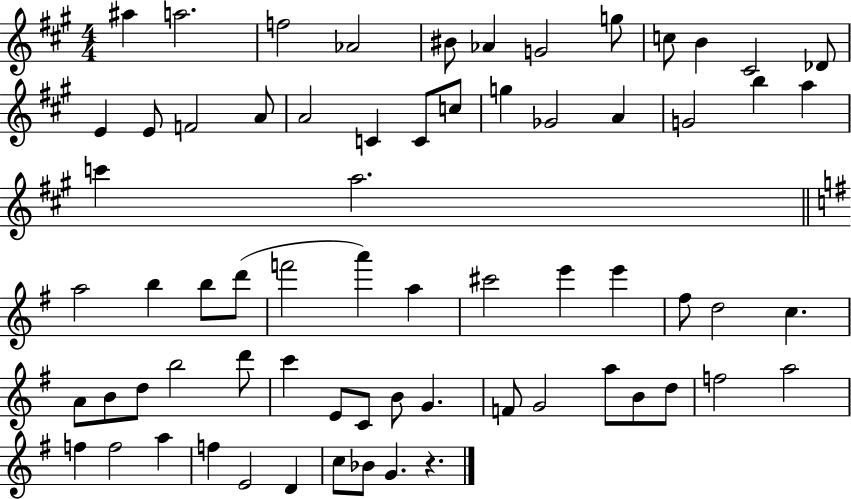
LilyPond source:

{
  \clef treble
  \numericTimeSignature
  \time 4/4
  \key a \major
  ais''4 a''2. | f''2 aes'2 | bis'8 aes'4 g'2 g''8 | c''8 b'4 cis'2 des'8 | \break e'4 e'8 f'2 a'8 | a'2 c'4 c'8 c''8 | g''4 ges'2 a'4 | g'2 b''4 a''4 | \break c'''4 a''2. | \bar "||" \break \key e \minor a''2 b''4 b''8 d'''8( | f'''2 a'''4) a''4 | cis'''2 e'''4 e'''4 | fis''8 d''2 c''4. | \break a'8 b'8 d''8 b''2 d'''8 | c'''4 e'8 c'8 b'8 g'4. | f'8 g'2 a''8 b'8 d''8 | f''2 a''2 | \break f''4 f''2 a''4 | f''4 e'2 d'4 | c''8 bes'8 g'4. r4. | \bar "|."
}